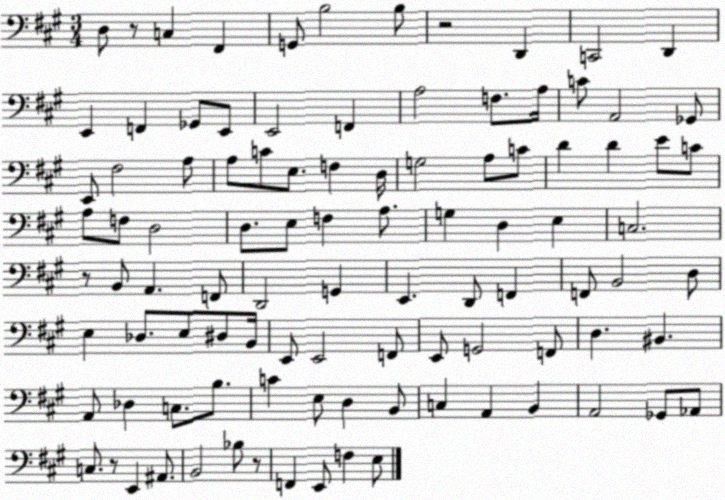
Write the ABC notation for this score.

X:1
T:
M:3/4
L:1/8
K:A clef=bass
D, z =C,2 F,,2 | =G,, B,4 B, | z4 D,,2 | =C,,4 D,,2 |
E,,2 =F,,2 _G,, E,, | E,,4 =F,,2 | A,4 =F,3/2 A,/2 | =C A,,4 _G,, |
E,, F,4 A, | A, =C E,3/2 =F,2 D,/2 | =G,4 A, =C | D2 D2 E =C |
A, =F, D,4 | D,3/2 E, =F,2 A,3/2 | =G,2 D,2 E,2 | =C,6 |
z B,, A,,3 =F,, | D,,4 =G,,2 | E,,3 D,, =F,,2 | =F,, B,,4 D, |
E,2 _D,3/2 E, ^D, B,,/2 | E,, E,,4 =F,, | E,, =G,,4 =F,, | D,3 ^B,,3 |
A,, _D,2 =C,3/2 B,3/2 | =C2 E, D,2 B,, | =C,2 A,,2 B,,2 | A,,4 _G,, _A,, |
=C,3/2 z E,,2 ^A,,3/2 | B,,4 _B, z | =F,,2 E,, =F,2 E, |]